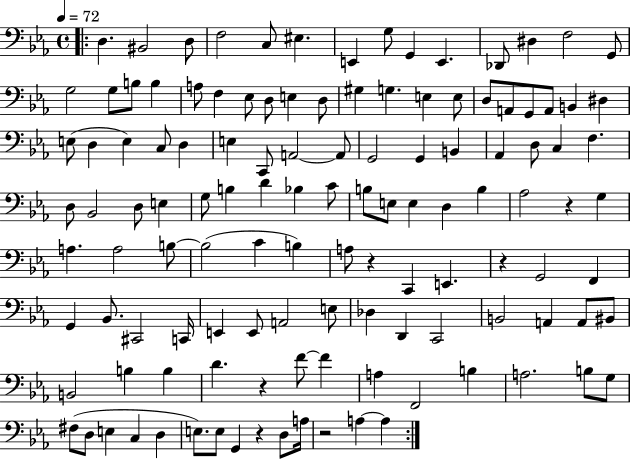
D3/q. B#2/h D3/e F3/h C3/e E#3/q. E2/q G3/e G2/q E2/q. Db2/e D#3/q F3/h G2/e G3/h G3/e B3/e B3/q A3/e F3/q Eb3/e D3/e E3/q D3/e G#3/q G3/q. E3/q E3/e D3/e A2/e G2/e A2/e B2/q D#3/q E3/e D3/q E3/q C3/e D3/q E3/q C2/e A2/h A2/e G2/h G2/q B2/q Ab2/q D3/e C3/q F3/q. D3/e Bb2/h D3/e E3/q G3/e B3/q D4/q Bb3/q C4/e B3/e E3/e E3/q D3/q B3/q Ab3/h R/q G3/q A3/q. A3/h B3/e B3/h C4/q B3/q A3/e R/q C2/q E2/q. R/q G2/h F2/q G2/q Bb2/e. C#2/h C2/s E2/q E2/e A2/h E3/e Db3/q D2/q C2/h B2/h A2/q A2/e B#2/e B2/h B3/q B3/q D4/q. R/q F4/e F4/q A3/q F2/h B3/q A3/h. B3/e G3/e F#3/e D3/e E3/q C3/q D3/q E3/e. E3/e G2/q R/q D3/e A3/s R/h A3/q A3/q